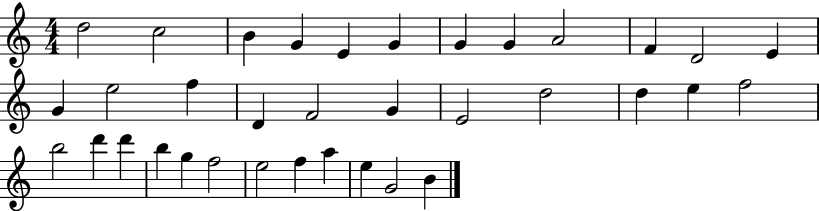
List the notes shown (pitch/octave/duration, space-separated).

D5/h C5/h B4/q G4/q E4/q G4/q G4/q G4/q A4/h F4/q D4/h E4/q G4/q E5/h F5/q D4/q F4/h G4/q E4/h D5/h D5/q E5/q F5/h B5/h D6/q D6/q B5/q G5/q F5/h E5/h F5/q A5/q E5/q G4/h B4/q